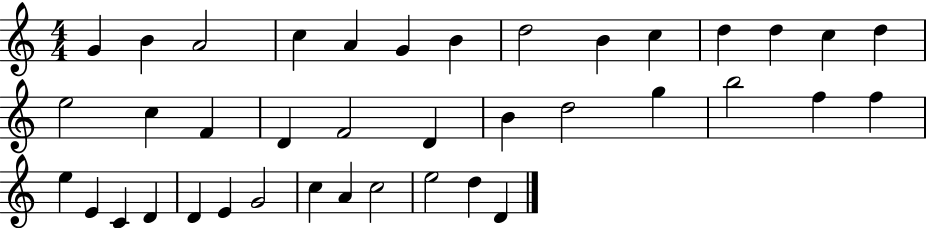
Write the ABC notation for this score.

X:1
T:
M:4/4
L:1/8
K:C
G2 B2 A4 | c2 A2 G2 B2 | d4 B2 c2 | d2 d2 c2 d2 |
e4 c2 F2 | D2 F4 D2 | B2 d4 g2 | b4 f2 f2 |
e2 E2 C2 D2 | D2 E2 G4 | c2 A2 c4 | e4 d2 D2 |]